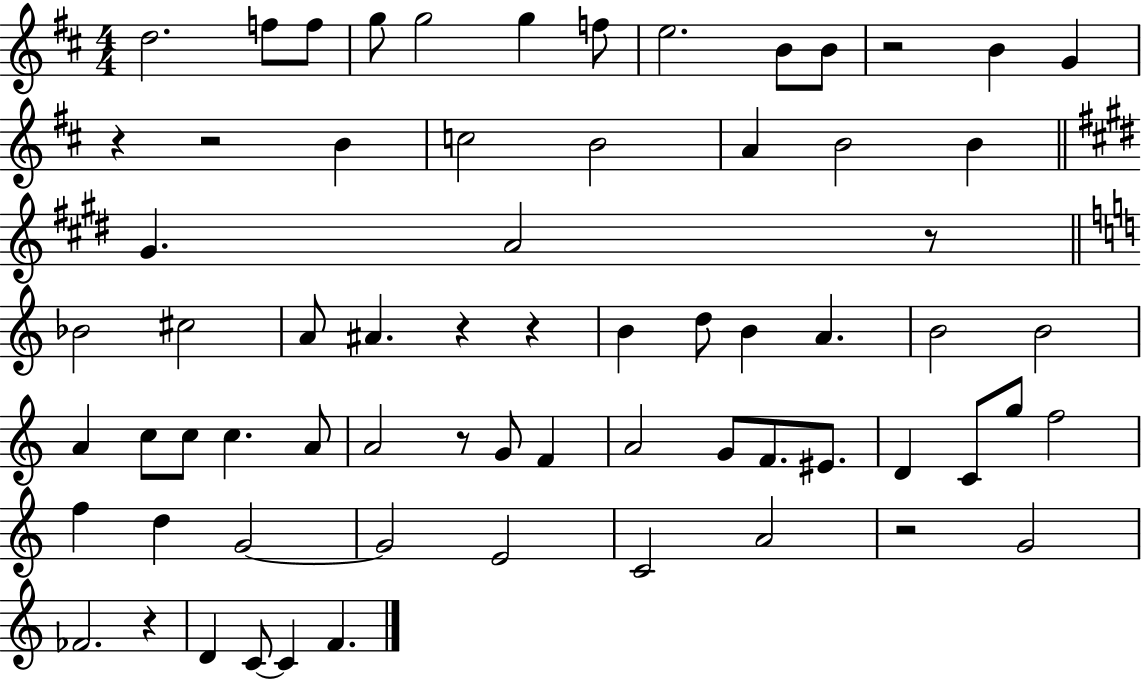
X:1
T:
M:4/4
L:1/8
K:D
d6 =f =f | g g4 g2 =f | e6 B B | z4 B2 G2 |
z2 z4 B2 | =c4 B4 | A2 B4 B2 ||
K:E
G3 A4 z ||
K:C
_B4 ^c4 | A ^A3 z2 z2 | B2 d B2 A3 | B4 B4 |
A2 c c c3 A | A4 z G F2 | A4 G F3/2 ^E3/2 | D2 C g f4 |
f2 d2 G4- | G4 E4 | C4 A4 | z4 G4 |
_F6 z2 | D2 C- C2 F3 |]